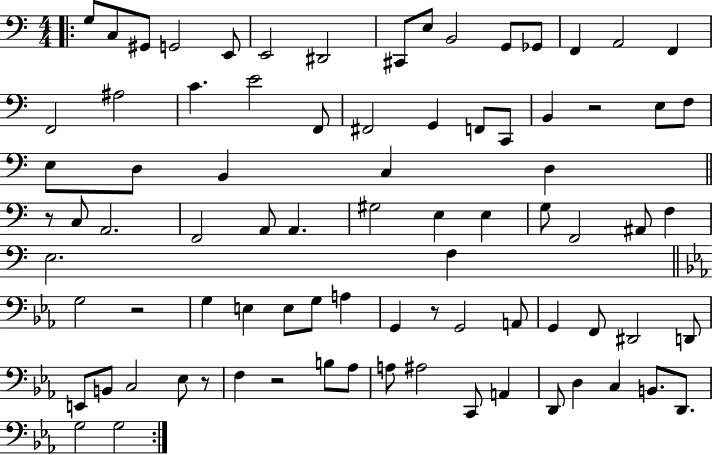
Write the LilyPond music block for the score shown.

{
  \clef bass
  \numericTimeSignature
  \time 4/4
  \key c \major
  \repeat volta 2 { \bar ".|:" g8 c8 gis,8 g,2 e,8 | e,2 dis,2 | cis,8 e8 b,2 g,8 ges,8 | f,4 a,2 f,4 | \break f,2 ais2 | c'4. e'2 f,8 | fis,2 g,4 f,8 c,8 | b,4 r2 e8 f8 | \break e8 d8 b,4 c4 d4 | \bar "||" \break \key a \minor r8 c8 a,2. | f,2 a,8 a,4. | gis2 e4 e4 | g8 f,2 ais,8 f4 | \break e2. f4 | \bar "||" \break \key c \minor g2 r2 | g4 e4 e8 g8 a4 | g,4 r8 g,2 a,8 | g,4 f,8 dis,2 d,8 | \break e,8 b,8 c2 ees8 r8 | f4 r2 b8 aes8 | a8 ais2 c,8 a,4 | d,8 d4 c4 b,8. d,8. | \break g2 g2 | }
}